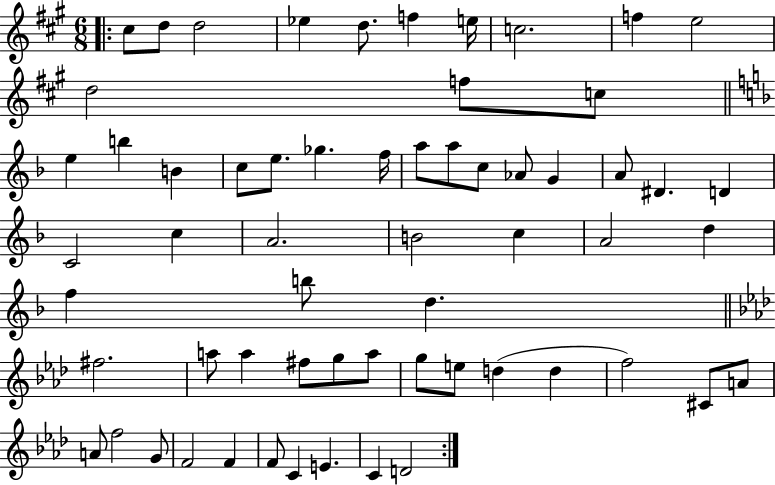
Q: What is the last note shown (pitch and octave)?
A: D4